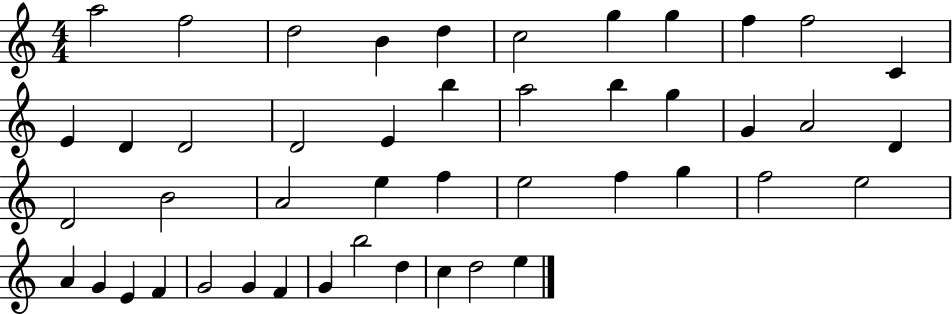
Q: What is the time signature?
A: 4/4